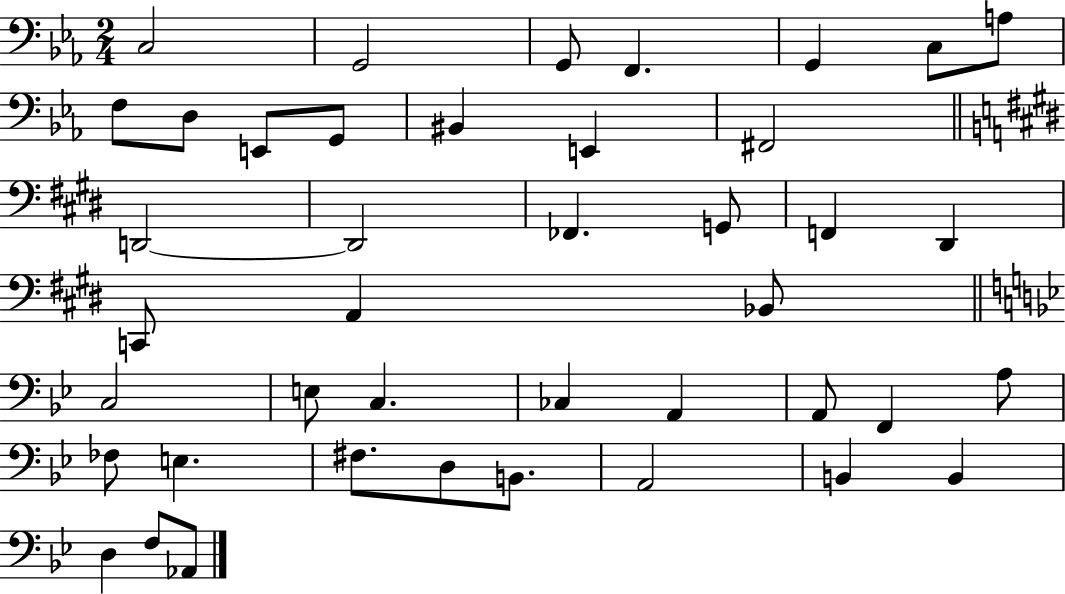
{
  \clef bass
  \numericTimeSignature
  \time 2/4
  \key ees \major
  c2 | g,2 | g,8 f,4. | g,4 c8 a8 | \break f8 d8 e,8 g,8 | bis,4 e,4 | fis,2 | \bar "||" \break \key e \major d,2~ | d,2 | fes,4. g,8 | f,4 dis,4 | \break c,8 a,4 bes,8 | \bar "||" \break \key bes \major c2 | e8 c4. | ces4 a,4 | a,8 f,4 a8 | \break fes8 e4. | fis8. d8 b,8. | a,2 | b,4 b,4 | \break d4 f8 aes,8 | \bar "|."
}